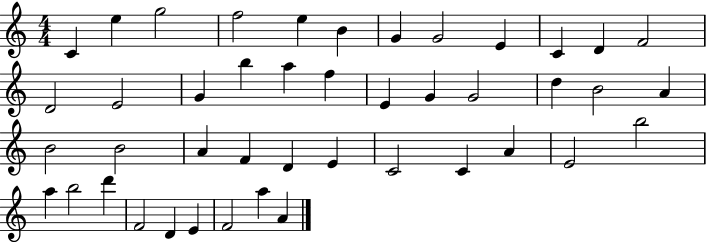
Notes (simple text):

C4/q E5/q G5/h F5/h E5/q B4/q G4/q G4/h E4/q C4/q D4/q F4/h D4/h E4/h G4/q B5/q A5/q F5/q E4/q G4/q G4/h D5/q B4/h A4/q B4/h B4/h A4/q F4/q D4/q E4/q C4/h C4/q A4/q E4/h B5/h A5/q B5/h D6/q F4/h D4/q E4/q F4/h A5/q A4/q